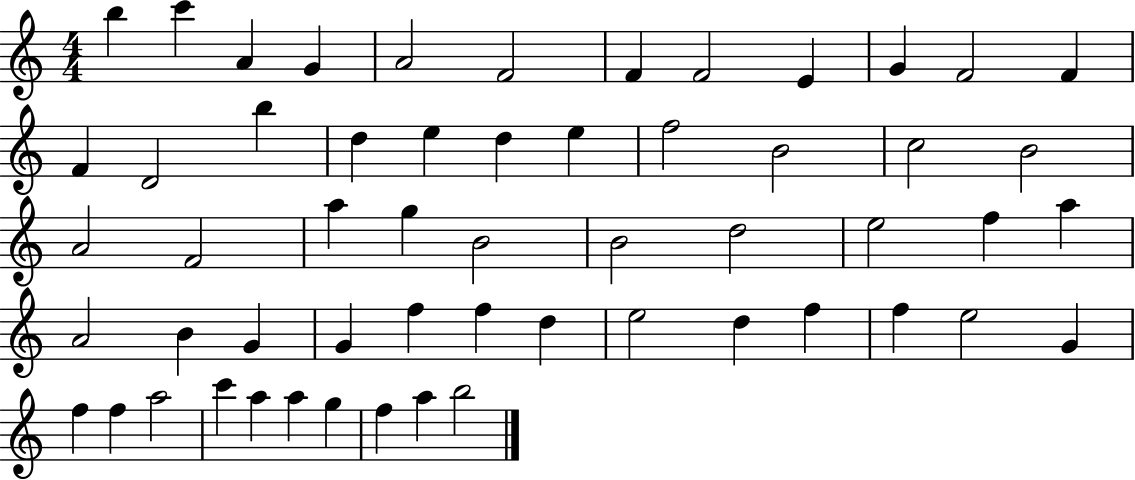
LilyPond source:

{
  \clef treble
  \numericTimeSignature
  \time 4/4
  \key c \major
  b''4 c'''4 a'4 g'4 | a'2 f'2 | f'4 f'2 e'4 | g'4 f'2 f'4 | \break f'4 d'2 b''4 | d''4 e''4 d''4 e''4 | f''2 b'2 | c''2 b'2 | \break a'2 f'2 | a''4 g''4 b'2 | b'2 d''2 | e''2 f''4 a''4 | \break a'2 b'4 g'4 | g'4 f''4 f''4 d''4 | e''2 d''4 f''4 | f''4 e''2 g'4 | \break f''4 f''4 a''2 | c'''4 a''4 a''4 g''4 | f''4 a''4 b''2 | \bar "|."
}